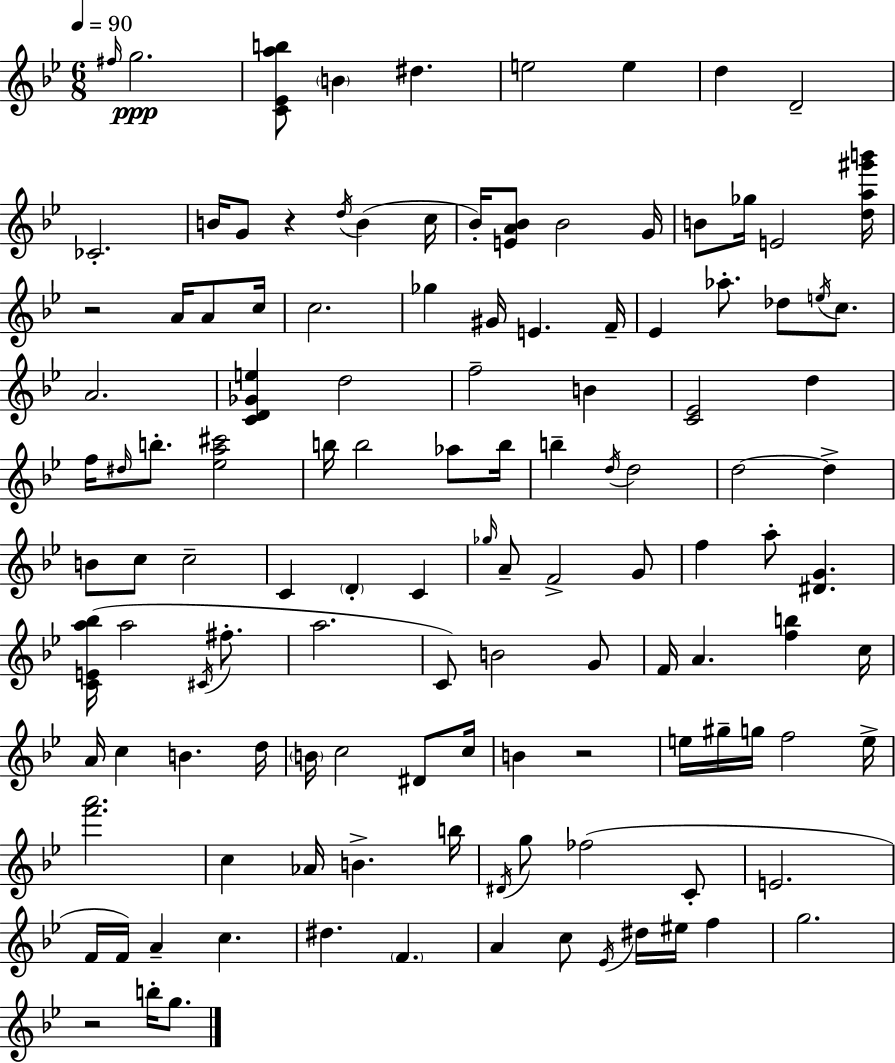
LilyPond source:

{
  \clef treble
  \numericTimeSignature
  \time 6/8
  \key g \minor
  \tempo 4 = 90
  \grace { fis''16 }\ppp g''2. | <c' ees' a'' b''>8 \parenthesize b'4 dis''4. | e''2 e''4 | d''4 d'2-- | \break ces'2.-. | b'16 g'8 r4 \acciaccatura { d''16 }( b'4 c''16 | bes'16-.) <e' a' bes'>8 bes'2 g'16 | b'8 ges''16 e'2 <d'' a'' gis''' b'''>16 | \break r2 a'16 a'8 c''16 | c''2. | ges''4 gis'16 e'4. f'16-- | ees'4 aes''8.-. des''8 \acciaccatura { e''16 } c''8. | \break a'2. | <c' d' ges' e''>4 d''2 | f''2-- b'4 | <c' ees'>2 d''4 | \break f''16 \grace { dis''16 } b''8.-. <ees'' a'' cis'''>2 | b''16 b''2 aes''8 b''16 | b''4-- \acciaccatura { d''16 } d''2 | d''2~ d''4-> | \break b'8 c''8 c''2-- | c'4 \parenthesize d'4-. c'4 | \grace { ges''16 } a'8-- f'2-> g'8 | f''4 a''8-. <dis' g'>4. | \break <c' e' a'' bes''>16( a''2 \acciaccatura { cis'16 } fis''8.-. | a''2. | c'8) b'2 g'8 | f'16 a'4. <f'' b''>4 c''16 | \break a'16 c''4 b'4. d''16 | \parenthesize b'16 c''2 dis'8 c''16 | b'4 r2 | e''16 gis''16-- g''16 f''2 e''16-> | \break <f''' a'''>2. | c''4 aes'16 b'4.-> b''16 | \acciaccatura { dis'16 } g''8 fes''2( c'8-. | e'2. | \break f'16 f'16) a'4-- c''4. | dis''4. \parenthesize f'4. | a'4 c''8 \acciaccatura { ees'16 } dis''16 eis''16 f''4 | g''2. | \break r2 b''16-. g''8. | \bar "|."
}